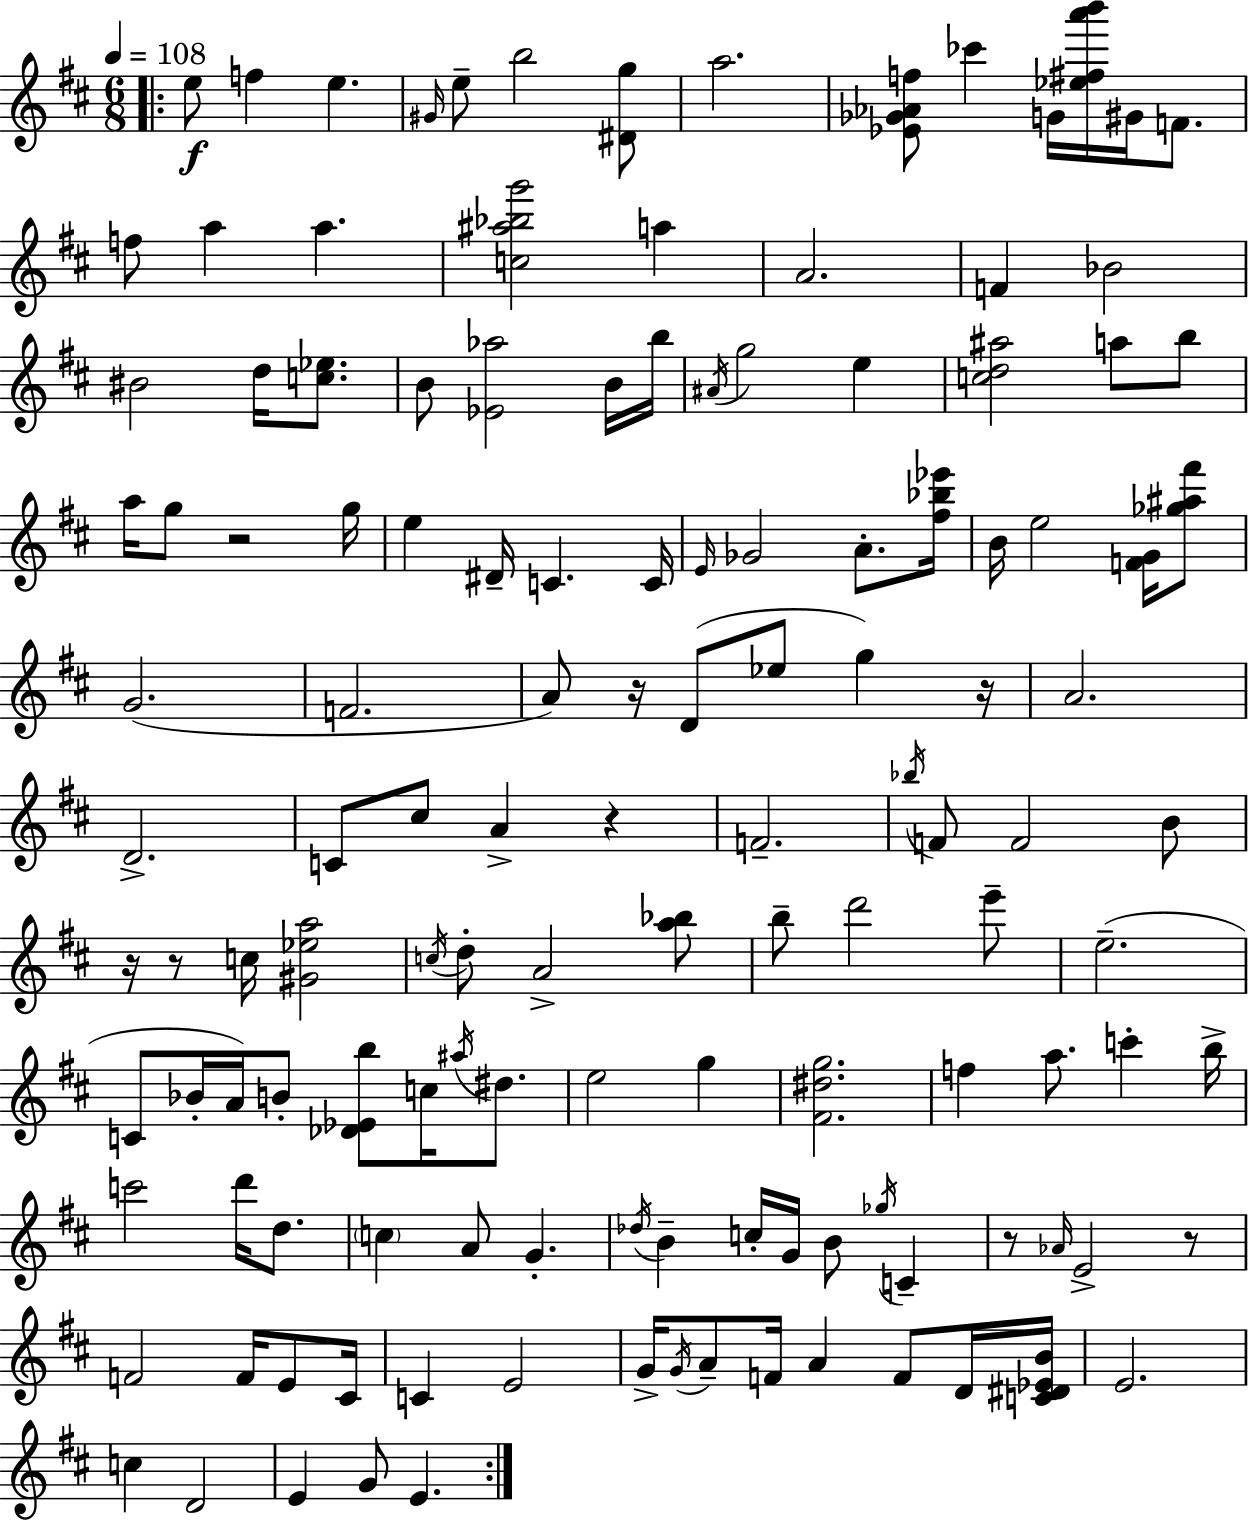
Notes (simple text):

E5/e F5/q E5/q. {G#4/s} E5/e B5/h [D#4,G5]/e A5/h. [Eb4,Gb4,Ab4,F5]/e Cb6/q G4/s [Eb5,F#5,A6,B6]/s G#4/s F4/e. F5/e A5/q A5/q. [C5,A#5,Bb5,G6]/h A5/q A4/h. F4/q Bb4/h B#4/h D5/s [C5,Eb5]/e. B4/e [Eb4,Ab5]/h B4/s B5/s {A#4/s} G5/h E5/q [C5,D5,A#5]/h A5/e B5/e A5/s G5/e R/h G5/s E5/q D#4/s C4/q. C4/s {E4/s} Gb4/h A4/e. [F#5,Bb5,Eb6]/s B4/s E5/h [F4,G4]/s [Gb5,A#5,F#6]/e G4/h. F4/h. A4/e R/s D4/e Eb5/e G5/q R/s A4/h. D4/h. C4/e C#5/e A4/q R/q F4/h. {Bb5/s} F4/e F4/h B4/e R/s R/e C5/s [G#4,Eb5,A5]/h {C5/s} D5/e A4/h [A5,Bb5]/e B5/e D6/h E6/e E5/h. C4/e Bb4/s A4/s B4/e [Db4,Eb4,B5]/e C5/s {A#5/s} D#5/e. E5/h G5/q [F#4,D#5,G5]/h. F5/q A5/e. C6/q B5/s C6/h D6/s D5/e. C5/q A4/e G4/q. {Db5/s} B4/q C5/s G4/s B4/e {Gb5/s} C4/q R/e {Ab4/s} E4/h R/e F4/h F4/s E4/e C#4/s C4/q E4/h G4/s {G4/s} A4/e F4/s A4/q F4/e D4/s [C4,D#4,Eb4,B4]/s E4/h. C5/q D4/h E4/q G4/e E4/q.